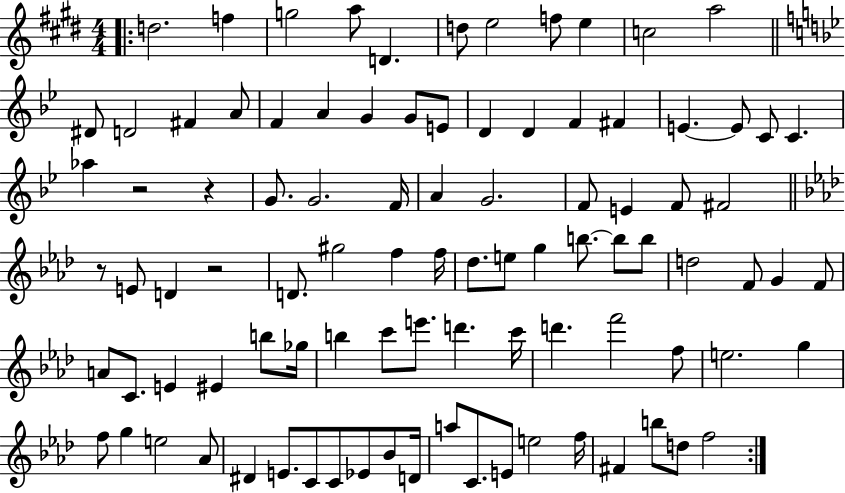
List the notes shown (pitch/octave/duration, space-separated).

D5/h. F5/q G5/h A5/e D4/q. D5/e E5/h F5/e E5/q C5/h A5/h D#4/e D4/h F#4/q A4/e F4/q A4/q G4/q G4/e E4/e D4/q D4/q F4/q F#4/q E4/q. E4/e C4/e C4/q. Ab5/q R/h R/q G4/e. G4/h. F4/s A4/q G4/h. F4/e E4/q F4/e F#4/h R/e E4/e D4/q R/h D4/e. G#5/h F5/q F5/s Db5/e. E5/e G5/q B5/e. B5/e B5/e D5/h F4/e G4/q F4/e A4/e C4/e. E4/q E#4/q B5/e Gb5/s B5/q C6/e E6/e. D6/q. C6/s D6/q. F6/h F5/e E5/h. G5/q F5/e G5/q E5/h Ab4/e D#4/q E4/e. C4/e C4/e Eb4/e Bb4/e D4/s A5/e C4/e. E4/e E5/h F5/s F#4/q B5/e D5/e F5/h